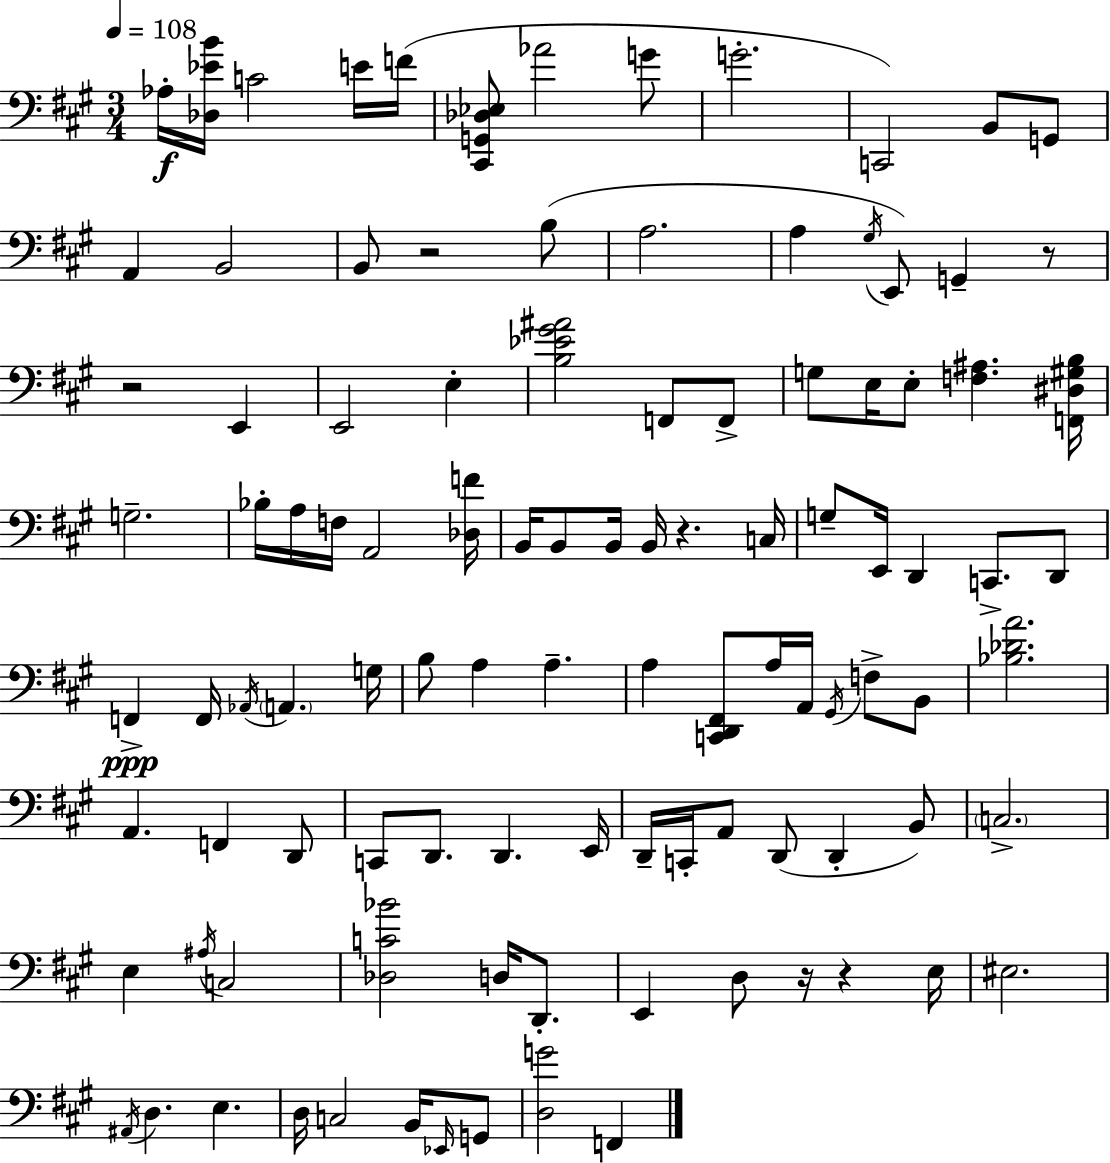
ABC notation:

X:1
T:
M:3/4
L:1/8
Q:1/4=108
K:A clef=bass
!f!._A,/2 [_D,_EB]/2 =C4 =E/2 (=F/2 | [C,,=G,,_D,_E,] _A4 =G | .=G6 | =C,,4) B,, =G,, |
A,,2 B,,4 | B,, z4 (B, | A,6 | A,2 {/G,/2} E,,) !tenuto!=G,,2 z |
z4 E,,2 | E,,4 .E,2 | [B,_EG^A]4 =F,, !accent!=F,, | =G, E,/2 .E, [=F,^A,]3 [=F,,^D,^G,B,]/2 |
!tenuto!=G,6 | ._B,/2 A,/2 =F,/2 A,,4 [_D,=F]/2 | B,,/2 B,, B,,/2 B,,/2 z3 =C,/2 | !tenuto!=G, E,,/2 D,,2 !accent!=C,,3/2 D,, |
!ppp!!accent!=F,,2 =F,,/2 {/_A,,/2} =A,,3 =G,/2 | B, A,2 !tenuto!A,3 | A,2 [=C,,D,,F,,] A,/2 A,,/2 {/G,,/2} !accent!=F, B,, | [_B,_DA]6 |
A,,3 =F,,2 D,, | =C,, D,,3/2 D,,3 E,,/2 | !tenuto!D,,/2 .=C,,/2 A,, (D,, .D,,2 B,,) | !accent!=C,6 |
E,2 {/^A,/2} =C,4 | [_D,=C_B]4 =D,/2 .=D,,3/2 | E,,2 D, z/2 z2 E,/2 | ^E,6 |
{/^A,,/2} D,3 E,3 | D,/2 =C,4 B,,/2 {_E,,/2} =G,, | [D,=G]4 =F,,2 |]